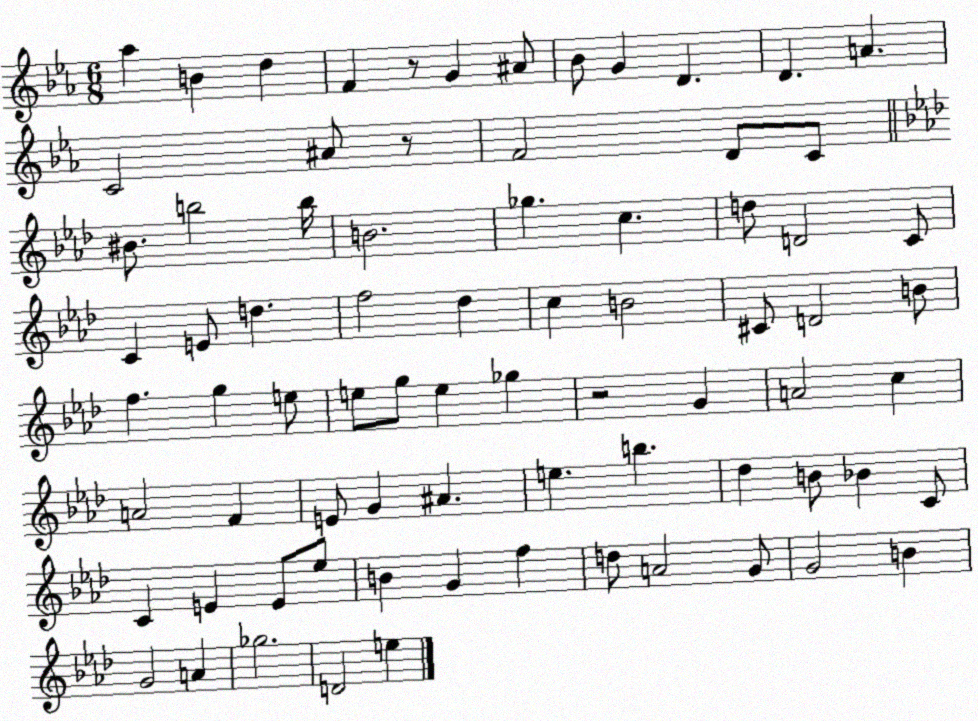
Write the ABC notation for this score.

X:1
T:
M:6/8
L:1/8
K:Eb
a2 =B2 d2 | F2 z G2 ^A | B G2 D3 | D3 =A3 |
C4 ^A z | F4 D C ||
K:Ab
^B3/2 =b4 =b/2 | =B6 | _g3 c3 | =d =D4 C |
C2 =E =d3 | f4 d2 | c2 =B4 | ^C =D4 =B |
f3 g2 =e | =e g =e2 _g2 | z4 G2 | =A4 c2 |
=A4 F2 | =E G2 ^A3 | =e3 =b3 | d2 =B _B2 C |
C2 =E2 =E _e | =B2 G2 f2 | =d =A4 G | G4 =B2 |
G4 =A2 | _g6 | =D4 =e2 |]